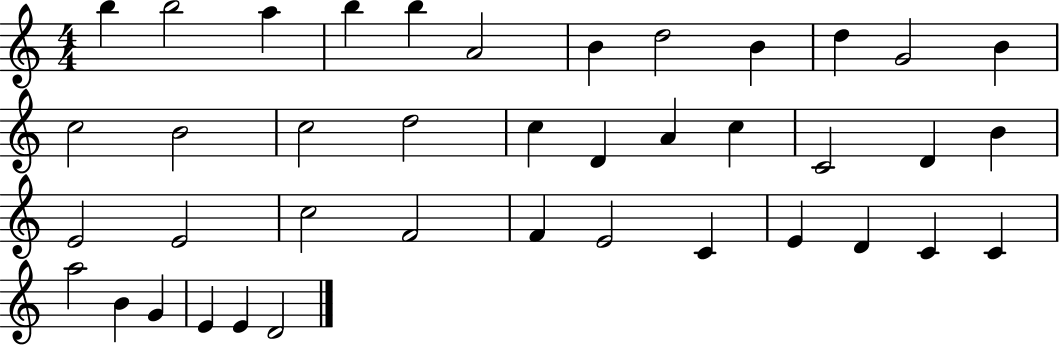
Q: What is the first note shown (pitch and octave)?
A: B5